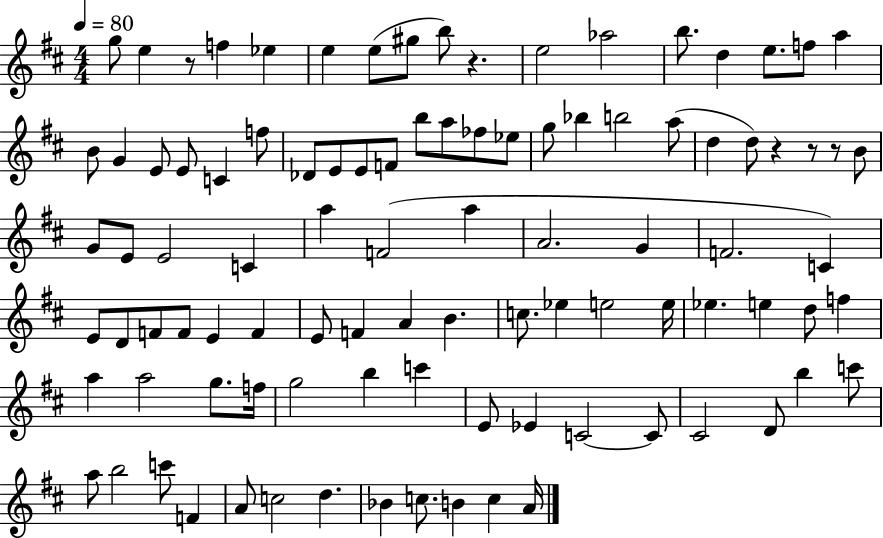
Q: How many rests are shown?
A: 5